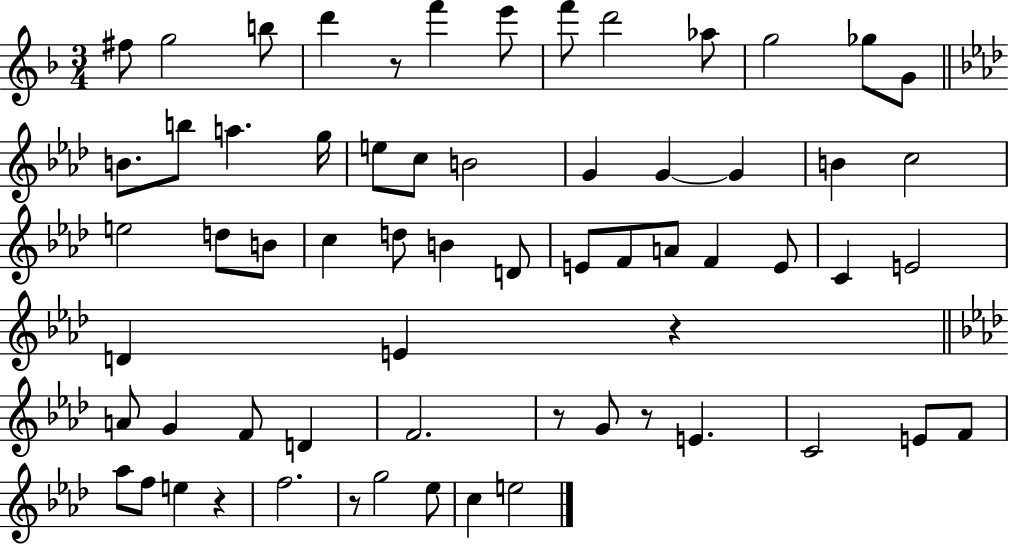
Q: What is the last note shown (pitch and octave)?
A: E5